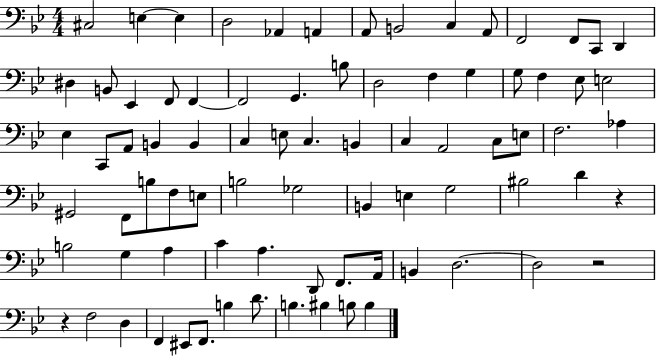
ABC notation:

X:1
T:
M:4/4
L:1/8
K:Bb clef=bass
^C,4 =E,2- =E,2 | D,4 _A,,2 =A,,2 | A,, =B,,4 C,2 A,, | F,,4 F,, C,, D,,2 |
^D,2 =B,, E,,2 F,, F,,2- | F,,4 G,,3 =B, | D,4 F,2 G,2 | G, F,2 E, =E,4 |
E,2 C,, A,, =B,,2 =B,,2 | C,2 =E, C,3 =B,,2 | C,2 A,,4 C, =E, | F,6 _A,2 |
^G,,4 F,, =B, F, =E, | =B,4 _G,4 | =B,,2 =E,2 G,4 | ^B,4 D2 z2 |
=B,4 G,2 A,2 | C2 A,3 D,, F,,3/2 A,,/2 | =B,,2 D,6- | D,4 z4 |
z2 F,4 D,2 | F,,2 ^E,, F,,3/2 =B,2 D3/2 | =B,3 ^B,2 =B, =B,2 |]